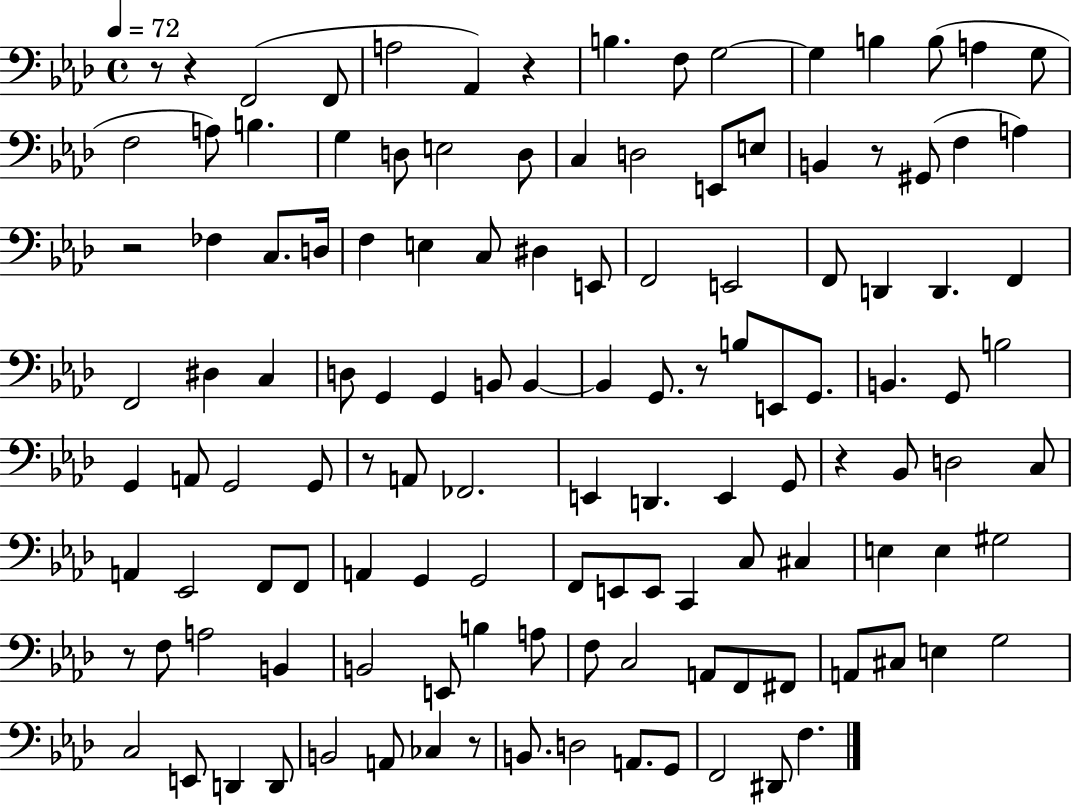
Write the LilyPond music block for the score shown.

{
  \clef bass
  \time 4/4
  \defaultTimeSignature
  \key aes \major
  \tempo 4 = 72
  r8 r4 f,2( f,8 | a2 aes,4) r4 | b4. f8 g2~ | g4 b4 b8( a4 g8 | \break f2 a8) b4. | g4 d8 e2 d8 | c4 d2 e,8 e8 | b,4 r8 gis,8( f4 a4) | \break r2 fes4 c8. d16 | f4 e4 c8 dis4 e,8 | f,2 e,2 | f,8 d,4 d,4. f,4 | \break f,2 dis4 c4 | d8 g,4 g,4 b,8 b,4~ | b,4 g,8. r8 b8 e,8 g,8. | b,4. g,8 b2 | \break g,4 a,8 g,2 g,8 | r8 a,8 fes,2. | e,4 d,4. e,4 g,8 | r4 bes,8 d2 c8 | \break a,4 ees,2 f,8 f,8 | a,4 g,4 g,2 | f,8 e,8 e,8 c,4 c8 cis4 | e4 e4 gis2 | \break r8 f8 a2 b,4 | b,2 e,8 b4 a8 | f8 c2 a,8 f,8 fis,8 | a,8 cis8 e4 g2 | \break c2 e,8 d,4 d,8 | b,2 a,8 ces4 r8 | b,8. d2 a,8. g,8 | f,2 dis,8 f4. | \break \bar "|."
}